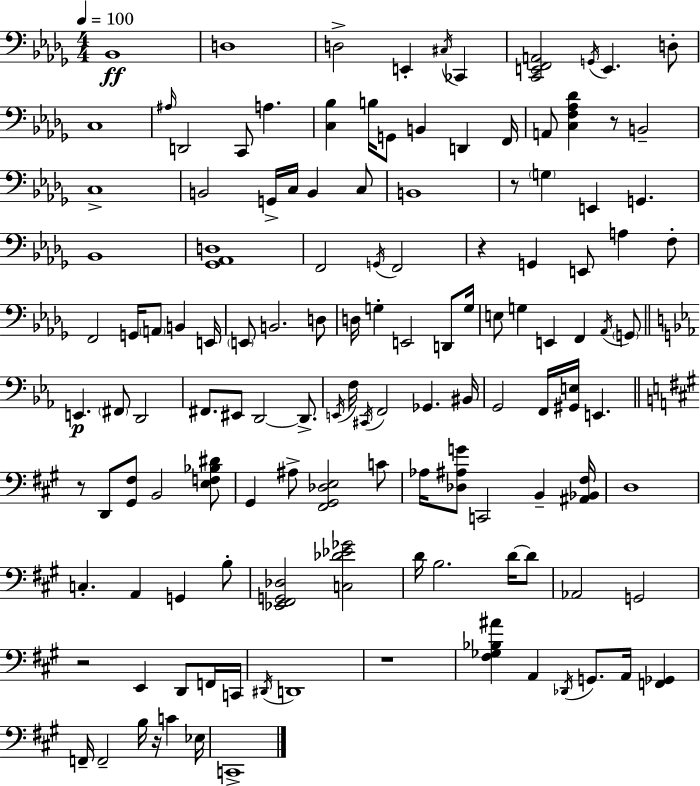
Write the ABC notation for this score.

X:1
T:
M:4/4
L:1/8
Q:1/4=100
K:Bbm clef=bass
!ff!B,,8 | =D,8 | !accent!=D,4 .=E,,2 {/^C,/2} _C,,2 | [C,,=E,,F,,=A,,]4 {/=G,,/2} =E,,3 .=D, |
C,8 | {^A,/2} =D,,4 C,, =A,3 | [C,B,]2 =B,/2 =G,, =B,,2 =D,,2 F,,/2 | =A,, [C,F,_A,D]2 z !tenuto!=B,,4 |
!accent!C,8 | =B,,4 !accent!=G,,/2 C,/2 =B,,2 C, | =B,,8 | z =G,2 =E,,2 =G,,3 |
B,,8 | [G,,A,,=D,]8 | F,,4 {/=G,,/2} F,,4 | z2 =G,,2 =E,, =A,2 .F, |
F,,4 =G,,/2 =A,, =B,,2 =E,,/2 | =E,, =B,,6 =D, | =D,/2 .=G,2 =E,,4 =D,, =G,/2 | =E, =G,2 =E,,2 F,,2 {/A,,/2} =G,, ||
K:Eb clef=bass
!p!=E,,3 ^F,, D,,4 | ^F,,3/2 ^E,, D,,4- !accent!D,,3/2 | {/=E,,/2} F,/2 {/^C,,/2} F,,4 _G,,3 ^B,,/2 | G,,4 F,,/2 [^G,,=E,]/2 =E,,3 ||
K:A clef=bass
z D,, [G,,F,] B,,4 [E,=F,_B,^D] | G,,2 !accent!^A, [F,,G,,_D,E,]4 =C | _A,/2 [_D,^A,=G] =C,,4 !tenuto!B,,2 [^A,,_B,,F,]/2 | D,8 |
.=C,3 A,,2 =G,,2 .B, | [_E,,F,,=G,,_D,]4 [=C,_D_E_G]4 | D/2 B,6 D/2- D | _A,,4 =G,,4 |
z4 E,,2 D,, =F,,/2 =C,,/2 | {/^D,,/2} =D,,8 | z8 | [F,_G,_B,^A]2 =A,,2 {/_D,,/2} =G,,3/2 =A,,/2 [=F,,_G,,]2 |
!tenuto!=F,,/2 !tenuto!=F,,4 B,/2 z/2 =C2 _E,/2 | !accent!=C,,8 |]